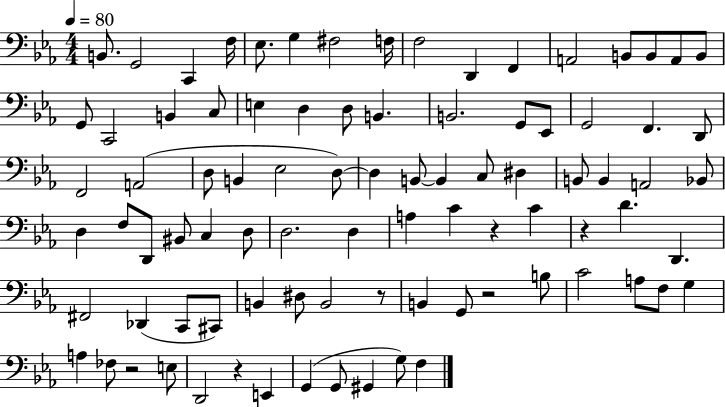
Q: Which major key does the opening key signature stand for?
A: Eb major